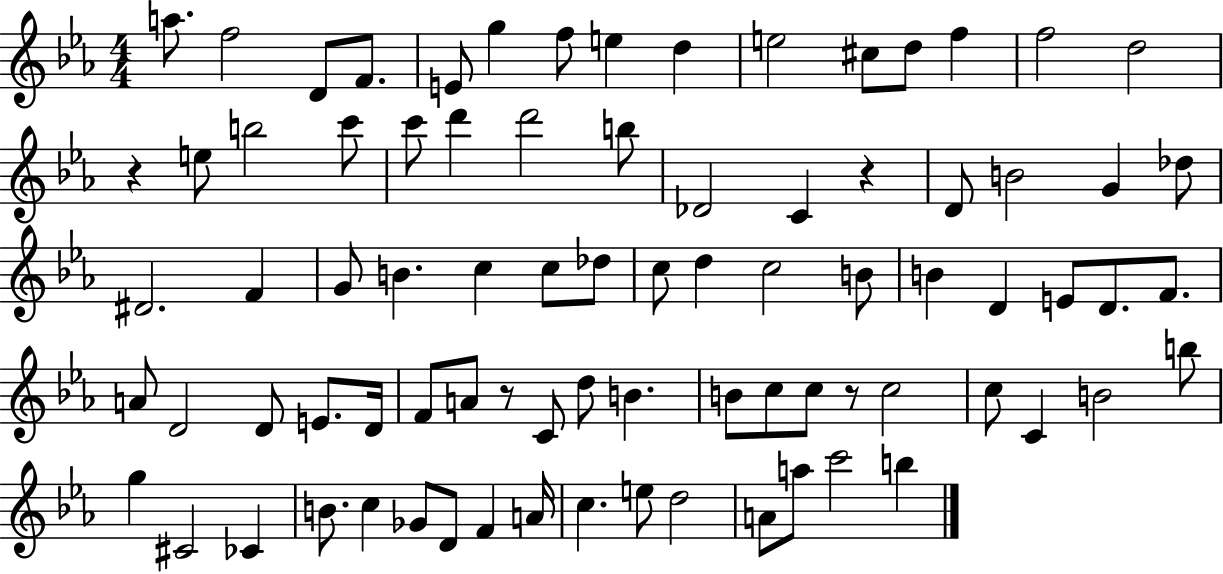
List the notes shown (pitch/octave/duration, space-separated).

A5/e. F5/h D4/e F4/e. E4/e G5/q F5/e E5/q D5/q E5/h C#5/e D5/e F5/q F5/h D5/h R/q E5/e B5/h C6/e C6/e D6/q D6/h B5/e Db4/h C4/q R/q D4/e B4/h G4/q Db5/e D#4/h. F4/q G4/e B4/q. C5/q C5/e Db5/e C5/e D5/q C5/h B4/e B4/q D4/q E4/e D4/e. F4/e. A4/e D4/h D4/e E4/e. D4/s F4/e A4/e R/e C4/e D5/e B4/q. B4/e C5/e C5/e R/e C5/h C5/e C4/q B4/h B5/e G5/q C#4/h Cb4/q B4/e. C5/q Gb4/e D4/e F4/q A4/s C5/q. E5/e D5/h A4/e A5/e C6/h B5/q